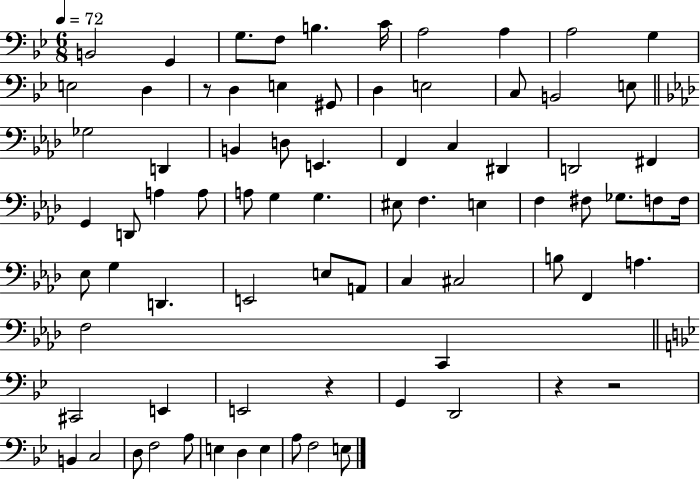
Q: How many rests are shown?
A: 4